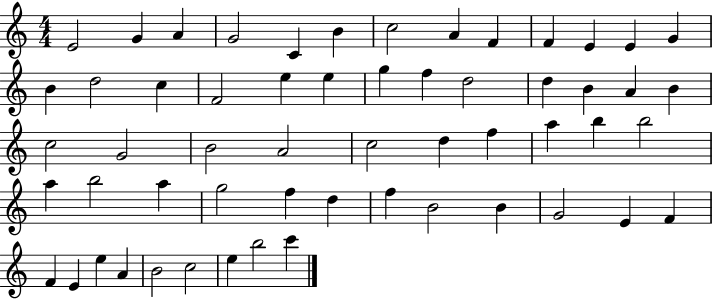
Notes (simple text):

E4/h G4/q A4/q G4/h C4/q B4/q C5/h A4/q F4/q F4/q E4/q E4/q G4/q B4/q D5/h C5/q F4/h E5/q E5/q G5/q F5/q D5/h D5/q B4/q A4/q B4/q C5/h G4/h B4/h A4/h C5/h D5/q F5/q A5/q B5/q B5/h A5/q B5/h A5/q G5/h F5/q D5/q F5/q B4/h B4/q G4/h E4/q F4/q F4/q E4/q E5/q A4/q B4/h C5/h E5/q B5/h C6/q